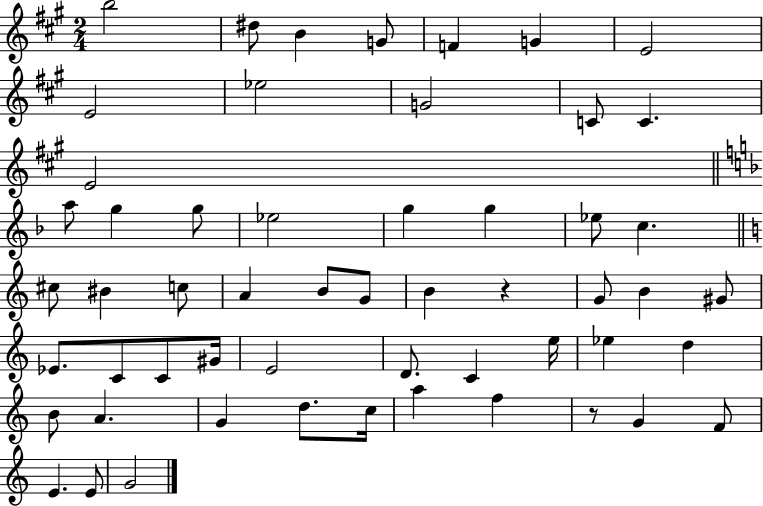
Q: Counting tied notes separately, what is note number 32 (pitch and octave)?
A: Eb4